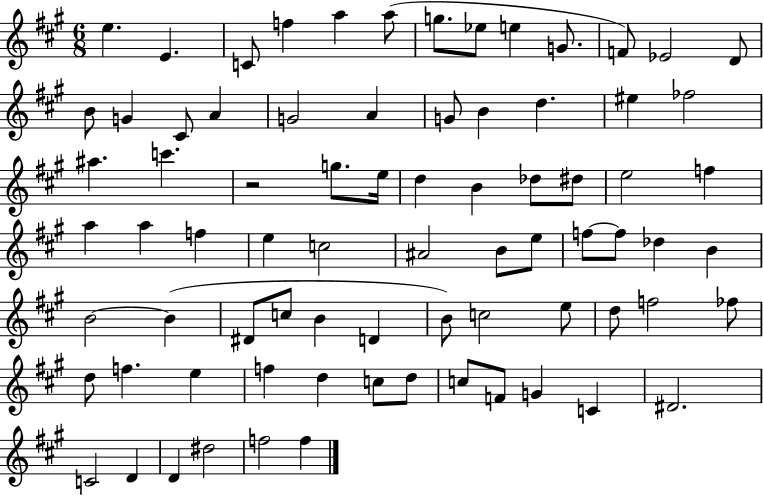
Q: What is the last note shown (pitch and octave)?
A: F5